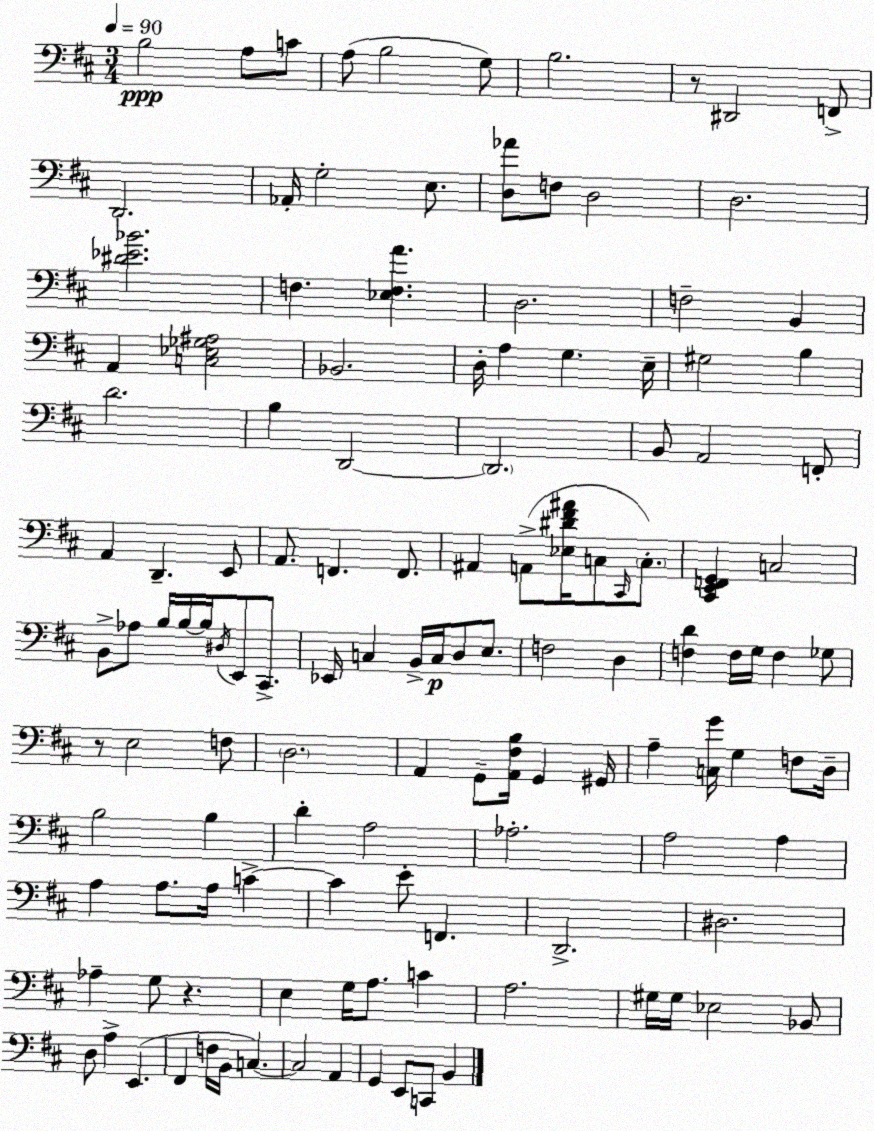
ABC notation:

X:1
T:
M:3/4
L:1/8
Q:1/4=90
K:D clef=bass
!ppp!B,4 A, =C | (A, B,4 G,) | B,6 | z ^D,,4 !accent!=F,, |
D,,6 | ._A,,/2 .G,4 E,3/2 | [D,_A] =F, D,4 | D,6 |
[^D_E_B]6 | =F,3 [_E,=F,A]3 | D,6 | !tenuto!=F,4 B,,2 |
A,,2 [=C,_E,_G,^A,]4 | _B,,6 | .D,/2 A,2 G,3 !tenuto!E,/2 | ^G,4 B,2 |
D6 | B,2 D,,4- | D,,6 | B,, A,,4 .=F,, |
A,,2 !tenuto!D,,3 E,, | A,,3/2 =F,,3 =F,,3/2 | ^A,,2 (!accent!=A,, [_E,^DF^A]/2 =C, {^C,,/2} .=C,3/2) | [C,,E,,=F,,G,,]2 =C,4 |
!accent!B,, _A, B,/2 B,/2- B,/2 {/^D,/2} E,, !accent!C,,3/2 | _E,,/2 =C,2 !accent!B,,/2 !p!=C,/2 D, =E,3/2 | =F,4 D,2 | [=F,D]2 =F,/2 G,/2 =F,2 _G, |
z E,4 =F, | D,6 | A,,2 !tenuto!G,, [A,,F,B,]/2 G,,2 ^G,,/2 | !tenuto!A,2 [=C,G]/2 G,2 =F, !tenuto!D,/2 |
B,4 B,2 | .D2 A,4 | ._A,6 | A,4 A,2 |
A,2 A,3/2 A,/2 !accent!=C2- | =C2 .E =F,,3 | !accent!D,,6 | ^D,6 |
!tenuto!_A,2 G, z3 | E,2 G,/2 A,3/2 =C2 | A,6 | ^G,/2 ^G,/2 _E,4 _B,, |
D, !accent!A,2 (E,,3 | F,,2 =F,/2 B,,/2 =C,3-) | =C,4 A,,2 | G,,2 E,, =C,, B,,2 |]